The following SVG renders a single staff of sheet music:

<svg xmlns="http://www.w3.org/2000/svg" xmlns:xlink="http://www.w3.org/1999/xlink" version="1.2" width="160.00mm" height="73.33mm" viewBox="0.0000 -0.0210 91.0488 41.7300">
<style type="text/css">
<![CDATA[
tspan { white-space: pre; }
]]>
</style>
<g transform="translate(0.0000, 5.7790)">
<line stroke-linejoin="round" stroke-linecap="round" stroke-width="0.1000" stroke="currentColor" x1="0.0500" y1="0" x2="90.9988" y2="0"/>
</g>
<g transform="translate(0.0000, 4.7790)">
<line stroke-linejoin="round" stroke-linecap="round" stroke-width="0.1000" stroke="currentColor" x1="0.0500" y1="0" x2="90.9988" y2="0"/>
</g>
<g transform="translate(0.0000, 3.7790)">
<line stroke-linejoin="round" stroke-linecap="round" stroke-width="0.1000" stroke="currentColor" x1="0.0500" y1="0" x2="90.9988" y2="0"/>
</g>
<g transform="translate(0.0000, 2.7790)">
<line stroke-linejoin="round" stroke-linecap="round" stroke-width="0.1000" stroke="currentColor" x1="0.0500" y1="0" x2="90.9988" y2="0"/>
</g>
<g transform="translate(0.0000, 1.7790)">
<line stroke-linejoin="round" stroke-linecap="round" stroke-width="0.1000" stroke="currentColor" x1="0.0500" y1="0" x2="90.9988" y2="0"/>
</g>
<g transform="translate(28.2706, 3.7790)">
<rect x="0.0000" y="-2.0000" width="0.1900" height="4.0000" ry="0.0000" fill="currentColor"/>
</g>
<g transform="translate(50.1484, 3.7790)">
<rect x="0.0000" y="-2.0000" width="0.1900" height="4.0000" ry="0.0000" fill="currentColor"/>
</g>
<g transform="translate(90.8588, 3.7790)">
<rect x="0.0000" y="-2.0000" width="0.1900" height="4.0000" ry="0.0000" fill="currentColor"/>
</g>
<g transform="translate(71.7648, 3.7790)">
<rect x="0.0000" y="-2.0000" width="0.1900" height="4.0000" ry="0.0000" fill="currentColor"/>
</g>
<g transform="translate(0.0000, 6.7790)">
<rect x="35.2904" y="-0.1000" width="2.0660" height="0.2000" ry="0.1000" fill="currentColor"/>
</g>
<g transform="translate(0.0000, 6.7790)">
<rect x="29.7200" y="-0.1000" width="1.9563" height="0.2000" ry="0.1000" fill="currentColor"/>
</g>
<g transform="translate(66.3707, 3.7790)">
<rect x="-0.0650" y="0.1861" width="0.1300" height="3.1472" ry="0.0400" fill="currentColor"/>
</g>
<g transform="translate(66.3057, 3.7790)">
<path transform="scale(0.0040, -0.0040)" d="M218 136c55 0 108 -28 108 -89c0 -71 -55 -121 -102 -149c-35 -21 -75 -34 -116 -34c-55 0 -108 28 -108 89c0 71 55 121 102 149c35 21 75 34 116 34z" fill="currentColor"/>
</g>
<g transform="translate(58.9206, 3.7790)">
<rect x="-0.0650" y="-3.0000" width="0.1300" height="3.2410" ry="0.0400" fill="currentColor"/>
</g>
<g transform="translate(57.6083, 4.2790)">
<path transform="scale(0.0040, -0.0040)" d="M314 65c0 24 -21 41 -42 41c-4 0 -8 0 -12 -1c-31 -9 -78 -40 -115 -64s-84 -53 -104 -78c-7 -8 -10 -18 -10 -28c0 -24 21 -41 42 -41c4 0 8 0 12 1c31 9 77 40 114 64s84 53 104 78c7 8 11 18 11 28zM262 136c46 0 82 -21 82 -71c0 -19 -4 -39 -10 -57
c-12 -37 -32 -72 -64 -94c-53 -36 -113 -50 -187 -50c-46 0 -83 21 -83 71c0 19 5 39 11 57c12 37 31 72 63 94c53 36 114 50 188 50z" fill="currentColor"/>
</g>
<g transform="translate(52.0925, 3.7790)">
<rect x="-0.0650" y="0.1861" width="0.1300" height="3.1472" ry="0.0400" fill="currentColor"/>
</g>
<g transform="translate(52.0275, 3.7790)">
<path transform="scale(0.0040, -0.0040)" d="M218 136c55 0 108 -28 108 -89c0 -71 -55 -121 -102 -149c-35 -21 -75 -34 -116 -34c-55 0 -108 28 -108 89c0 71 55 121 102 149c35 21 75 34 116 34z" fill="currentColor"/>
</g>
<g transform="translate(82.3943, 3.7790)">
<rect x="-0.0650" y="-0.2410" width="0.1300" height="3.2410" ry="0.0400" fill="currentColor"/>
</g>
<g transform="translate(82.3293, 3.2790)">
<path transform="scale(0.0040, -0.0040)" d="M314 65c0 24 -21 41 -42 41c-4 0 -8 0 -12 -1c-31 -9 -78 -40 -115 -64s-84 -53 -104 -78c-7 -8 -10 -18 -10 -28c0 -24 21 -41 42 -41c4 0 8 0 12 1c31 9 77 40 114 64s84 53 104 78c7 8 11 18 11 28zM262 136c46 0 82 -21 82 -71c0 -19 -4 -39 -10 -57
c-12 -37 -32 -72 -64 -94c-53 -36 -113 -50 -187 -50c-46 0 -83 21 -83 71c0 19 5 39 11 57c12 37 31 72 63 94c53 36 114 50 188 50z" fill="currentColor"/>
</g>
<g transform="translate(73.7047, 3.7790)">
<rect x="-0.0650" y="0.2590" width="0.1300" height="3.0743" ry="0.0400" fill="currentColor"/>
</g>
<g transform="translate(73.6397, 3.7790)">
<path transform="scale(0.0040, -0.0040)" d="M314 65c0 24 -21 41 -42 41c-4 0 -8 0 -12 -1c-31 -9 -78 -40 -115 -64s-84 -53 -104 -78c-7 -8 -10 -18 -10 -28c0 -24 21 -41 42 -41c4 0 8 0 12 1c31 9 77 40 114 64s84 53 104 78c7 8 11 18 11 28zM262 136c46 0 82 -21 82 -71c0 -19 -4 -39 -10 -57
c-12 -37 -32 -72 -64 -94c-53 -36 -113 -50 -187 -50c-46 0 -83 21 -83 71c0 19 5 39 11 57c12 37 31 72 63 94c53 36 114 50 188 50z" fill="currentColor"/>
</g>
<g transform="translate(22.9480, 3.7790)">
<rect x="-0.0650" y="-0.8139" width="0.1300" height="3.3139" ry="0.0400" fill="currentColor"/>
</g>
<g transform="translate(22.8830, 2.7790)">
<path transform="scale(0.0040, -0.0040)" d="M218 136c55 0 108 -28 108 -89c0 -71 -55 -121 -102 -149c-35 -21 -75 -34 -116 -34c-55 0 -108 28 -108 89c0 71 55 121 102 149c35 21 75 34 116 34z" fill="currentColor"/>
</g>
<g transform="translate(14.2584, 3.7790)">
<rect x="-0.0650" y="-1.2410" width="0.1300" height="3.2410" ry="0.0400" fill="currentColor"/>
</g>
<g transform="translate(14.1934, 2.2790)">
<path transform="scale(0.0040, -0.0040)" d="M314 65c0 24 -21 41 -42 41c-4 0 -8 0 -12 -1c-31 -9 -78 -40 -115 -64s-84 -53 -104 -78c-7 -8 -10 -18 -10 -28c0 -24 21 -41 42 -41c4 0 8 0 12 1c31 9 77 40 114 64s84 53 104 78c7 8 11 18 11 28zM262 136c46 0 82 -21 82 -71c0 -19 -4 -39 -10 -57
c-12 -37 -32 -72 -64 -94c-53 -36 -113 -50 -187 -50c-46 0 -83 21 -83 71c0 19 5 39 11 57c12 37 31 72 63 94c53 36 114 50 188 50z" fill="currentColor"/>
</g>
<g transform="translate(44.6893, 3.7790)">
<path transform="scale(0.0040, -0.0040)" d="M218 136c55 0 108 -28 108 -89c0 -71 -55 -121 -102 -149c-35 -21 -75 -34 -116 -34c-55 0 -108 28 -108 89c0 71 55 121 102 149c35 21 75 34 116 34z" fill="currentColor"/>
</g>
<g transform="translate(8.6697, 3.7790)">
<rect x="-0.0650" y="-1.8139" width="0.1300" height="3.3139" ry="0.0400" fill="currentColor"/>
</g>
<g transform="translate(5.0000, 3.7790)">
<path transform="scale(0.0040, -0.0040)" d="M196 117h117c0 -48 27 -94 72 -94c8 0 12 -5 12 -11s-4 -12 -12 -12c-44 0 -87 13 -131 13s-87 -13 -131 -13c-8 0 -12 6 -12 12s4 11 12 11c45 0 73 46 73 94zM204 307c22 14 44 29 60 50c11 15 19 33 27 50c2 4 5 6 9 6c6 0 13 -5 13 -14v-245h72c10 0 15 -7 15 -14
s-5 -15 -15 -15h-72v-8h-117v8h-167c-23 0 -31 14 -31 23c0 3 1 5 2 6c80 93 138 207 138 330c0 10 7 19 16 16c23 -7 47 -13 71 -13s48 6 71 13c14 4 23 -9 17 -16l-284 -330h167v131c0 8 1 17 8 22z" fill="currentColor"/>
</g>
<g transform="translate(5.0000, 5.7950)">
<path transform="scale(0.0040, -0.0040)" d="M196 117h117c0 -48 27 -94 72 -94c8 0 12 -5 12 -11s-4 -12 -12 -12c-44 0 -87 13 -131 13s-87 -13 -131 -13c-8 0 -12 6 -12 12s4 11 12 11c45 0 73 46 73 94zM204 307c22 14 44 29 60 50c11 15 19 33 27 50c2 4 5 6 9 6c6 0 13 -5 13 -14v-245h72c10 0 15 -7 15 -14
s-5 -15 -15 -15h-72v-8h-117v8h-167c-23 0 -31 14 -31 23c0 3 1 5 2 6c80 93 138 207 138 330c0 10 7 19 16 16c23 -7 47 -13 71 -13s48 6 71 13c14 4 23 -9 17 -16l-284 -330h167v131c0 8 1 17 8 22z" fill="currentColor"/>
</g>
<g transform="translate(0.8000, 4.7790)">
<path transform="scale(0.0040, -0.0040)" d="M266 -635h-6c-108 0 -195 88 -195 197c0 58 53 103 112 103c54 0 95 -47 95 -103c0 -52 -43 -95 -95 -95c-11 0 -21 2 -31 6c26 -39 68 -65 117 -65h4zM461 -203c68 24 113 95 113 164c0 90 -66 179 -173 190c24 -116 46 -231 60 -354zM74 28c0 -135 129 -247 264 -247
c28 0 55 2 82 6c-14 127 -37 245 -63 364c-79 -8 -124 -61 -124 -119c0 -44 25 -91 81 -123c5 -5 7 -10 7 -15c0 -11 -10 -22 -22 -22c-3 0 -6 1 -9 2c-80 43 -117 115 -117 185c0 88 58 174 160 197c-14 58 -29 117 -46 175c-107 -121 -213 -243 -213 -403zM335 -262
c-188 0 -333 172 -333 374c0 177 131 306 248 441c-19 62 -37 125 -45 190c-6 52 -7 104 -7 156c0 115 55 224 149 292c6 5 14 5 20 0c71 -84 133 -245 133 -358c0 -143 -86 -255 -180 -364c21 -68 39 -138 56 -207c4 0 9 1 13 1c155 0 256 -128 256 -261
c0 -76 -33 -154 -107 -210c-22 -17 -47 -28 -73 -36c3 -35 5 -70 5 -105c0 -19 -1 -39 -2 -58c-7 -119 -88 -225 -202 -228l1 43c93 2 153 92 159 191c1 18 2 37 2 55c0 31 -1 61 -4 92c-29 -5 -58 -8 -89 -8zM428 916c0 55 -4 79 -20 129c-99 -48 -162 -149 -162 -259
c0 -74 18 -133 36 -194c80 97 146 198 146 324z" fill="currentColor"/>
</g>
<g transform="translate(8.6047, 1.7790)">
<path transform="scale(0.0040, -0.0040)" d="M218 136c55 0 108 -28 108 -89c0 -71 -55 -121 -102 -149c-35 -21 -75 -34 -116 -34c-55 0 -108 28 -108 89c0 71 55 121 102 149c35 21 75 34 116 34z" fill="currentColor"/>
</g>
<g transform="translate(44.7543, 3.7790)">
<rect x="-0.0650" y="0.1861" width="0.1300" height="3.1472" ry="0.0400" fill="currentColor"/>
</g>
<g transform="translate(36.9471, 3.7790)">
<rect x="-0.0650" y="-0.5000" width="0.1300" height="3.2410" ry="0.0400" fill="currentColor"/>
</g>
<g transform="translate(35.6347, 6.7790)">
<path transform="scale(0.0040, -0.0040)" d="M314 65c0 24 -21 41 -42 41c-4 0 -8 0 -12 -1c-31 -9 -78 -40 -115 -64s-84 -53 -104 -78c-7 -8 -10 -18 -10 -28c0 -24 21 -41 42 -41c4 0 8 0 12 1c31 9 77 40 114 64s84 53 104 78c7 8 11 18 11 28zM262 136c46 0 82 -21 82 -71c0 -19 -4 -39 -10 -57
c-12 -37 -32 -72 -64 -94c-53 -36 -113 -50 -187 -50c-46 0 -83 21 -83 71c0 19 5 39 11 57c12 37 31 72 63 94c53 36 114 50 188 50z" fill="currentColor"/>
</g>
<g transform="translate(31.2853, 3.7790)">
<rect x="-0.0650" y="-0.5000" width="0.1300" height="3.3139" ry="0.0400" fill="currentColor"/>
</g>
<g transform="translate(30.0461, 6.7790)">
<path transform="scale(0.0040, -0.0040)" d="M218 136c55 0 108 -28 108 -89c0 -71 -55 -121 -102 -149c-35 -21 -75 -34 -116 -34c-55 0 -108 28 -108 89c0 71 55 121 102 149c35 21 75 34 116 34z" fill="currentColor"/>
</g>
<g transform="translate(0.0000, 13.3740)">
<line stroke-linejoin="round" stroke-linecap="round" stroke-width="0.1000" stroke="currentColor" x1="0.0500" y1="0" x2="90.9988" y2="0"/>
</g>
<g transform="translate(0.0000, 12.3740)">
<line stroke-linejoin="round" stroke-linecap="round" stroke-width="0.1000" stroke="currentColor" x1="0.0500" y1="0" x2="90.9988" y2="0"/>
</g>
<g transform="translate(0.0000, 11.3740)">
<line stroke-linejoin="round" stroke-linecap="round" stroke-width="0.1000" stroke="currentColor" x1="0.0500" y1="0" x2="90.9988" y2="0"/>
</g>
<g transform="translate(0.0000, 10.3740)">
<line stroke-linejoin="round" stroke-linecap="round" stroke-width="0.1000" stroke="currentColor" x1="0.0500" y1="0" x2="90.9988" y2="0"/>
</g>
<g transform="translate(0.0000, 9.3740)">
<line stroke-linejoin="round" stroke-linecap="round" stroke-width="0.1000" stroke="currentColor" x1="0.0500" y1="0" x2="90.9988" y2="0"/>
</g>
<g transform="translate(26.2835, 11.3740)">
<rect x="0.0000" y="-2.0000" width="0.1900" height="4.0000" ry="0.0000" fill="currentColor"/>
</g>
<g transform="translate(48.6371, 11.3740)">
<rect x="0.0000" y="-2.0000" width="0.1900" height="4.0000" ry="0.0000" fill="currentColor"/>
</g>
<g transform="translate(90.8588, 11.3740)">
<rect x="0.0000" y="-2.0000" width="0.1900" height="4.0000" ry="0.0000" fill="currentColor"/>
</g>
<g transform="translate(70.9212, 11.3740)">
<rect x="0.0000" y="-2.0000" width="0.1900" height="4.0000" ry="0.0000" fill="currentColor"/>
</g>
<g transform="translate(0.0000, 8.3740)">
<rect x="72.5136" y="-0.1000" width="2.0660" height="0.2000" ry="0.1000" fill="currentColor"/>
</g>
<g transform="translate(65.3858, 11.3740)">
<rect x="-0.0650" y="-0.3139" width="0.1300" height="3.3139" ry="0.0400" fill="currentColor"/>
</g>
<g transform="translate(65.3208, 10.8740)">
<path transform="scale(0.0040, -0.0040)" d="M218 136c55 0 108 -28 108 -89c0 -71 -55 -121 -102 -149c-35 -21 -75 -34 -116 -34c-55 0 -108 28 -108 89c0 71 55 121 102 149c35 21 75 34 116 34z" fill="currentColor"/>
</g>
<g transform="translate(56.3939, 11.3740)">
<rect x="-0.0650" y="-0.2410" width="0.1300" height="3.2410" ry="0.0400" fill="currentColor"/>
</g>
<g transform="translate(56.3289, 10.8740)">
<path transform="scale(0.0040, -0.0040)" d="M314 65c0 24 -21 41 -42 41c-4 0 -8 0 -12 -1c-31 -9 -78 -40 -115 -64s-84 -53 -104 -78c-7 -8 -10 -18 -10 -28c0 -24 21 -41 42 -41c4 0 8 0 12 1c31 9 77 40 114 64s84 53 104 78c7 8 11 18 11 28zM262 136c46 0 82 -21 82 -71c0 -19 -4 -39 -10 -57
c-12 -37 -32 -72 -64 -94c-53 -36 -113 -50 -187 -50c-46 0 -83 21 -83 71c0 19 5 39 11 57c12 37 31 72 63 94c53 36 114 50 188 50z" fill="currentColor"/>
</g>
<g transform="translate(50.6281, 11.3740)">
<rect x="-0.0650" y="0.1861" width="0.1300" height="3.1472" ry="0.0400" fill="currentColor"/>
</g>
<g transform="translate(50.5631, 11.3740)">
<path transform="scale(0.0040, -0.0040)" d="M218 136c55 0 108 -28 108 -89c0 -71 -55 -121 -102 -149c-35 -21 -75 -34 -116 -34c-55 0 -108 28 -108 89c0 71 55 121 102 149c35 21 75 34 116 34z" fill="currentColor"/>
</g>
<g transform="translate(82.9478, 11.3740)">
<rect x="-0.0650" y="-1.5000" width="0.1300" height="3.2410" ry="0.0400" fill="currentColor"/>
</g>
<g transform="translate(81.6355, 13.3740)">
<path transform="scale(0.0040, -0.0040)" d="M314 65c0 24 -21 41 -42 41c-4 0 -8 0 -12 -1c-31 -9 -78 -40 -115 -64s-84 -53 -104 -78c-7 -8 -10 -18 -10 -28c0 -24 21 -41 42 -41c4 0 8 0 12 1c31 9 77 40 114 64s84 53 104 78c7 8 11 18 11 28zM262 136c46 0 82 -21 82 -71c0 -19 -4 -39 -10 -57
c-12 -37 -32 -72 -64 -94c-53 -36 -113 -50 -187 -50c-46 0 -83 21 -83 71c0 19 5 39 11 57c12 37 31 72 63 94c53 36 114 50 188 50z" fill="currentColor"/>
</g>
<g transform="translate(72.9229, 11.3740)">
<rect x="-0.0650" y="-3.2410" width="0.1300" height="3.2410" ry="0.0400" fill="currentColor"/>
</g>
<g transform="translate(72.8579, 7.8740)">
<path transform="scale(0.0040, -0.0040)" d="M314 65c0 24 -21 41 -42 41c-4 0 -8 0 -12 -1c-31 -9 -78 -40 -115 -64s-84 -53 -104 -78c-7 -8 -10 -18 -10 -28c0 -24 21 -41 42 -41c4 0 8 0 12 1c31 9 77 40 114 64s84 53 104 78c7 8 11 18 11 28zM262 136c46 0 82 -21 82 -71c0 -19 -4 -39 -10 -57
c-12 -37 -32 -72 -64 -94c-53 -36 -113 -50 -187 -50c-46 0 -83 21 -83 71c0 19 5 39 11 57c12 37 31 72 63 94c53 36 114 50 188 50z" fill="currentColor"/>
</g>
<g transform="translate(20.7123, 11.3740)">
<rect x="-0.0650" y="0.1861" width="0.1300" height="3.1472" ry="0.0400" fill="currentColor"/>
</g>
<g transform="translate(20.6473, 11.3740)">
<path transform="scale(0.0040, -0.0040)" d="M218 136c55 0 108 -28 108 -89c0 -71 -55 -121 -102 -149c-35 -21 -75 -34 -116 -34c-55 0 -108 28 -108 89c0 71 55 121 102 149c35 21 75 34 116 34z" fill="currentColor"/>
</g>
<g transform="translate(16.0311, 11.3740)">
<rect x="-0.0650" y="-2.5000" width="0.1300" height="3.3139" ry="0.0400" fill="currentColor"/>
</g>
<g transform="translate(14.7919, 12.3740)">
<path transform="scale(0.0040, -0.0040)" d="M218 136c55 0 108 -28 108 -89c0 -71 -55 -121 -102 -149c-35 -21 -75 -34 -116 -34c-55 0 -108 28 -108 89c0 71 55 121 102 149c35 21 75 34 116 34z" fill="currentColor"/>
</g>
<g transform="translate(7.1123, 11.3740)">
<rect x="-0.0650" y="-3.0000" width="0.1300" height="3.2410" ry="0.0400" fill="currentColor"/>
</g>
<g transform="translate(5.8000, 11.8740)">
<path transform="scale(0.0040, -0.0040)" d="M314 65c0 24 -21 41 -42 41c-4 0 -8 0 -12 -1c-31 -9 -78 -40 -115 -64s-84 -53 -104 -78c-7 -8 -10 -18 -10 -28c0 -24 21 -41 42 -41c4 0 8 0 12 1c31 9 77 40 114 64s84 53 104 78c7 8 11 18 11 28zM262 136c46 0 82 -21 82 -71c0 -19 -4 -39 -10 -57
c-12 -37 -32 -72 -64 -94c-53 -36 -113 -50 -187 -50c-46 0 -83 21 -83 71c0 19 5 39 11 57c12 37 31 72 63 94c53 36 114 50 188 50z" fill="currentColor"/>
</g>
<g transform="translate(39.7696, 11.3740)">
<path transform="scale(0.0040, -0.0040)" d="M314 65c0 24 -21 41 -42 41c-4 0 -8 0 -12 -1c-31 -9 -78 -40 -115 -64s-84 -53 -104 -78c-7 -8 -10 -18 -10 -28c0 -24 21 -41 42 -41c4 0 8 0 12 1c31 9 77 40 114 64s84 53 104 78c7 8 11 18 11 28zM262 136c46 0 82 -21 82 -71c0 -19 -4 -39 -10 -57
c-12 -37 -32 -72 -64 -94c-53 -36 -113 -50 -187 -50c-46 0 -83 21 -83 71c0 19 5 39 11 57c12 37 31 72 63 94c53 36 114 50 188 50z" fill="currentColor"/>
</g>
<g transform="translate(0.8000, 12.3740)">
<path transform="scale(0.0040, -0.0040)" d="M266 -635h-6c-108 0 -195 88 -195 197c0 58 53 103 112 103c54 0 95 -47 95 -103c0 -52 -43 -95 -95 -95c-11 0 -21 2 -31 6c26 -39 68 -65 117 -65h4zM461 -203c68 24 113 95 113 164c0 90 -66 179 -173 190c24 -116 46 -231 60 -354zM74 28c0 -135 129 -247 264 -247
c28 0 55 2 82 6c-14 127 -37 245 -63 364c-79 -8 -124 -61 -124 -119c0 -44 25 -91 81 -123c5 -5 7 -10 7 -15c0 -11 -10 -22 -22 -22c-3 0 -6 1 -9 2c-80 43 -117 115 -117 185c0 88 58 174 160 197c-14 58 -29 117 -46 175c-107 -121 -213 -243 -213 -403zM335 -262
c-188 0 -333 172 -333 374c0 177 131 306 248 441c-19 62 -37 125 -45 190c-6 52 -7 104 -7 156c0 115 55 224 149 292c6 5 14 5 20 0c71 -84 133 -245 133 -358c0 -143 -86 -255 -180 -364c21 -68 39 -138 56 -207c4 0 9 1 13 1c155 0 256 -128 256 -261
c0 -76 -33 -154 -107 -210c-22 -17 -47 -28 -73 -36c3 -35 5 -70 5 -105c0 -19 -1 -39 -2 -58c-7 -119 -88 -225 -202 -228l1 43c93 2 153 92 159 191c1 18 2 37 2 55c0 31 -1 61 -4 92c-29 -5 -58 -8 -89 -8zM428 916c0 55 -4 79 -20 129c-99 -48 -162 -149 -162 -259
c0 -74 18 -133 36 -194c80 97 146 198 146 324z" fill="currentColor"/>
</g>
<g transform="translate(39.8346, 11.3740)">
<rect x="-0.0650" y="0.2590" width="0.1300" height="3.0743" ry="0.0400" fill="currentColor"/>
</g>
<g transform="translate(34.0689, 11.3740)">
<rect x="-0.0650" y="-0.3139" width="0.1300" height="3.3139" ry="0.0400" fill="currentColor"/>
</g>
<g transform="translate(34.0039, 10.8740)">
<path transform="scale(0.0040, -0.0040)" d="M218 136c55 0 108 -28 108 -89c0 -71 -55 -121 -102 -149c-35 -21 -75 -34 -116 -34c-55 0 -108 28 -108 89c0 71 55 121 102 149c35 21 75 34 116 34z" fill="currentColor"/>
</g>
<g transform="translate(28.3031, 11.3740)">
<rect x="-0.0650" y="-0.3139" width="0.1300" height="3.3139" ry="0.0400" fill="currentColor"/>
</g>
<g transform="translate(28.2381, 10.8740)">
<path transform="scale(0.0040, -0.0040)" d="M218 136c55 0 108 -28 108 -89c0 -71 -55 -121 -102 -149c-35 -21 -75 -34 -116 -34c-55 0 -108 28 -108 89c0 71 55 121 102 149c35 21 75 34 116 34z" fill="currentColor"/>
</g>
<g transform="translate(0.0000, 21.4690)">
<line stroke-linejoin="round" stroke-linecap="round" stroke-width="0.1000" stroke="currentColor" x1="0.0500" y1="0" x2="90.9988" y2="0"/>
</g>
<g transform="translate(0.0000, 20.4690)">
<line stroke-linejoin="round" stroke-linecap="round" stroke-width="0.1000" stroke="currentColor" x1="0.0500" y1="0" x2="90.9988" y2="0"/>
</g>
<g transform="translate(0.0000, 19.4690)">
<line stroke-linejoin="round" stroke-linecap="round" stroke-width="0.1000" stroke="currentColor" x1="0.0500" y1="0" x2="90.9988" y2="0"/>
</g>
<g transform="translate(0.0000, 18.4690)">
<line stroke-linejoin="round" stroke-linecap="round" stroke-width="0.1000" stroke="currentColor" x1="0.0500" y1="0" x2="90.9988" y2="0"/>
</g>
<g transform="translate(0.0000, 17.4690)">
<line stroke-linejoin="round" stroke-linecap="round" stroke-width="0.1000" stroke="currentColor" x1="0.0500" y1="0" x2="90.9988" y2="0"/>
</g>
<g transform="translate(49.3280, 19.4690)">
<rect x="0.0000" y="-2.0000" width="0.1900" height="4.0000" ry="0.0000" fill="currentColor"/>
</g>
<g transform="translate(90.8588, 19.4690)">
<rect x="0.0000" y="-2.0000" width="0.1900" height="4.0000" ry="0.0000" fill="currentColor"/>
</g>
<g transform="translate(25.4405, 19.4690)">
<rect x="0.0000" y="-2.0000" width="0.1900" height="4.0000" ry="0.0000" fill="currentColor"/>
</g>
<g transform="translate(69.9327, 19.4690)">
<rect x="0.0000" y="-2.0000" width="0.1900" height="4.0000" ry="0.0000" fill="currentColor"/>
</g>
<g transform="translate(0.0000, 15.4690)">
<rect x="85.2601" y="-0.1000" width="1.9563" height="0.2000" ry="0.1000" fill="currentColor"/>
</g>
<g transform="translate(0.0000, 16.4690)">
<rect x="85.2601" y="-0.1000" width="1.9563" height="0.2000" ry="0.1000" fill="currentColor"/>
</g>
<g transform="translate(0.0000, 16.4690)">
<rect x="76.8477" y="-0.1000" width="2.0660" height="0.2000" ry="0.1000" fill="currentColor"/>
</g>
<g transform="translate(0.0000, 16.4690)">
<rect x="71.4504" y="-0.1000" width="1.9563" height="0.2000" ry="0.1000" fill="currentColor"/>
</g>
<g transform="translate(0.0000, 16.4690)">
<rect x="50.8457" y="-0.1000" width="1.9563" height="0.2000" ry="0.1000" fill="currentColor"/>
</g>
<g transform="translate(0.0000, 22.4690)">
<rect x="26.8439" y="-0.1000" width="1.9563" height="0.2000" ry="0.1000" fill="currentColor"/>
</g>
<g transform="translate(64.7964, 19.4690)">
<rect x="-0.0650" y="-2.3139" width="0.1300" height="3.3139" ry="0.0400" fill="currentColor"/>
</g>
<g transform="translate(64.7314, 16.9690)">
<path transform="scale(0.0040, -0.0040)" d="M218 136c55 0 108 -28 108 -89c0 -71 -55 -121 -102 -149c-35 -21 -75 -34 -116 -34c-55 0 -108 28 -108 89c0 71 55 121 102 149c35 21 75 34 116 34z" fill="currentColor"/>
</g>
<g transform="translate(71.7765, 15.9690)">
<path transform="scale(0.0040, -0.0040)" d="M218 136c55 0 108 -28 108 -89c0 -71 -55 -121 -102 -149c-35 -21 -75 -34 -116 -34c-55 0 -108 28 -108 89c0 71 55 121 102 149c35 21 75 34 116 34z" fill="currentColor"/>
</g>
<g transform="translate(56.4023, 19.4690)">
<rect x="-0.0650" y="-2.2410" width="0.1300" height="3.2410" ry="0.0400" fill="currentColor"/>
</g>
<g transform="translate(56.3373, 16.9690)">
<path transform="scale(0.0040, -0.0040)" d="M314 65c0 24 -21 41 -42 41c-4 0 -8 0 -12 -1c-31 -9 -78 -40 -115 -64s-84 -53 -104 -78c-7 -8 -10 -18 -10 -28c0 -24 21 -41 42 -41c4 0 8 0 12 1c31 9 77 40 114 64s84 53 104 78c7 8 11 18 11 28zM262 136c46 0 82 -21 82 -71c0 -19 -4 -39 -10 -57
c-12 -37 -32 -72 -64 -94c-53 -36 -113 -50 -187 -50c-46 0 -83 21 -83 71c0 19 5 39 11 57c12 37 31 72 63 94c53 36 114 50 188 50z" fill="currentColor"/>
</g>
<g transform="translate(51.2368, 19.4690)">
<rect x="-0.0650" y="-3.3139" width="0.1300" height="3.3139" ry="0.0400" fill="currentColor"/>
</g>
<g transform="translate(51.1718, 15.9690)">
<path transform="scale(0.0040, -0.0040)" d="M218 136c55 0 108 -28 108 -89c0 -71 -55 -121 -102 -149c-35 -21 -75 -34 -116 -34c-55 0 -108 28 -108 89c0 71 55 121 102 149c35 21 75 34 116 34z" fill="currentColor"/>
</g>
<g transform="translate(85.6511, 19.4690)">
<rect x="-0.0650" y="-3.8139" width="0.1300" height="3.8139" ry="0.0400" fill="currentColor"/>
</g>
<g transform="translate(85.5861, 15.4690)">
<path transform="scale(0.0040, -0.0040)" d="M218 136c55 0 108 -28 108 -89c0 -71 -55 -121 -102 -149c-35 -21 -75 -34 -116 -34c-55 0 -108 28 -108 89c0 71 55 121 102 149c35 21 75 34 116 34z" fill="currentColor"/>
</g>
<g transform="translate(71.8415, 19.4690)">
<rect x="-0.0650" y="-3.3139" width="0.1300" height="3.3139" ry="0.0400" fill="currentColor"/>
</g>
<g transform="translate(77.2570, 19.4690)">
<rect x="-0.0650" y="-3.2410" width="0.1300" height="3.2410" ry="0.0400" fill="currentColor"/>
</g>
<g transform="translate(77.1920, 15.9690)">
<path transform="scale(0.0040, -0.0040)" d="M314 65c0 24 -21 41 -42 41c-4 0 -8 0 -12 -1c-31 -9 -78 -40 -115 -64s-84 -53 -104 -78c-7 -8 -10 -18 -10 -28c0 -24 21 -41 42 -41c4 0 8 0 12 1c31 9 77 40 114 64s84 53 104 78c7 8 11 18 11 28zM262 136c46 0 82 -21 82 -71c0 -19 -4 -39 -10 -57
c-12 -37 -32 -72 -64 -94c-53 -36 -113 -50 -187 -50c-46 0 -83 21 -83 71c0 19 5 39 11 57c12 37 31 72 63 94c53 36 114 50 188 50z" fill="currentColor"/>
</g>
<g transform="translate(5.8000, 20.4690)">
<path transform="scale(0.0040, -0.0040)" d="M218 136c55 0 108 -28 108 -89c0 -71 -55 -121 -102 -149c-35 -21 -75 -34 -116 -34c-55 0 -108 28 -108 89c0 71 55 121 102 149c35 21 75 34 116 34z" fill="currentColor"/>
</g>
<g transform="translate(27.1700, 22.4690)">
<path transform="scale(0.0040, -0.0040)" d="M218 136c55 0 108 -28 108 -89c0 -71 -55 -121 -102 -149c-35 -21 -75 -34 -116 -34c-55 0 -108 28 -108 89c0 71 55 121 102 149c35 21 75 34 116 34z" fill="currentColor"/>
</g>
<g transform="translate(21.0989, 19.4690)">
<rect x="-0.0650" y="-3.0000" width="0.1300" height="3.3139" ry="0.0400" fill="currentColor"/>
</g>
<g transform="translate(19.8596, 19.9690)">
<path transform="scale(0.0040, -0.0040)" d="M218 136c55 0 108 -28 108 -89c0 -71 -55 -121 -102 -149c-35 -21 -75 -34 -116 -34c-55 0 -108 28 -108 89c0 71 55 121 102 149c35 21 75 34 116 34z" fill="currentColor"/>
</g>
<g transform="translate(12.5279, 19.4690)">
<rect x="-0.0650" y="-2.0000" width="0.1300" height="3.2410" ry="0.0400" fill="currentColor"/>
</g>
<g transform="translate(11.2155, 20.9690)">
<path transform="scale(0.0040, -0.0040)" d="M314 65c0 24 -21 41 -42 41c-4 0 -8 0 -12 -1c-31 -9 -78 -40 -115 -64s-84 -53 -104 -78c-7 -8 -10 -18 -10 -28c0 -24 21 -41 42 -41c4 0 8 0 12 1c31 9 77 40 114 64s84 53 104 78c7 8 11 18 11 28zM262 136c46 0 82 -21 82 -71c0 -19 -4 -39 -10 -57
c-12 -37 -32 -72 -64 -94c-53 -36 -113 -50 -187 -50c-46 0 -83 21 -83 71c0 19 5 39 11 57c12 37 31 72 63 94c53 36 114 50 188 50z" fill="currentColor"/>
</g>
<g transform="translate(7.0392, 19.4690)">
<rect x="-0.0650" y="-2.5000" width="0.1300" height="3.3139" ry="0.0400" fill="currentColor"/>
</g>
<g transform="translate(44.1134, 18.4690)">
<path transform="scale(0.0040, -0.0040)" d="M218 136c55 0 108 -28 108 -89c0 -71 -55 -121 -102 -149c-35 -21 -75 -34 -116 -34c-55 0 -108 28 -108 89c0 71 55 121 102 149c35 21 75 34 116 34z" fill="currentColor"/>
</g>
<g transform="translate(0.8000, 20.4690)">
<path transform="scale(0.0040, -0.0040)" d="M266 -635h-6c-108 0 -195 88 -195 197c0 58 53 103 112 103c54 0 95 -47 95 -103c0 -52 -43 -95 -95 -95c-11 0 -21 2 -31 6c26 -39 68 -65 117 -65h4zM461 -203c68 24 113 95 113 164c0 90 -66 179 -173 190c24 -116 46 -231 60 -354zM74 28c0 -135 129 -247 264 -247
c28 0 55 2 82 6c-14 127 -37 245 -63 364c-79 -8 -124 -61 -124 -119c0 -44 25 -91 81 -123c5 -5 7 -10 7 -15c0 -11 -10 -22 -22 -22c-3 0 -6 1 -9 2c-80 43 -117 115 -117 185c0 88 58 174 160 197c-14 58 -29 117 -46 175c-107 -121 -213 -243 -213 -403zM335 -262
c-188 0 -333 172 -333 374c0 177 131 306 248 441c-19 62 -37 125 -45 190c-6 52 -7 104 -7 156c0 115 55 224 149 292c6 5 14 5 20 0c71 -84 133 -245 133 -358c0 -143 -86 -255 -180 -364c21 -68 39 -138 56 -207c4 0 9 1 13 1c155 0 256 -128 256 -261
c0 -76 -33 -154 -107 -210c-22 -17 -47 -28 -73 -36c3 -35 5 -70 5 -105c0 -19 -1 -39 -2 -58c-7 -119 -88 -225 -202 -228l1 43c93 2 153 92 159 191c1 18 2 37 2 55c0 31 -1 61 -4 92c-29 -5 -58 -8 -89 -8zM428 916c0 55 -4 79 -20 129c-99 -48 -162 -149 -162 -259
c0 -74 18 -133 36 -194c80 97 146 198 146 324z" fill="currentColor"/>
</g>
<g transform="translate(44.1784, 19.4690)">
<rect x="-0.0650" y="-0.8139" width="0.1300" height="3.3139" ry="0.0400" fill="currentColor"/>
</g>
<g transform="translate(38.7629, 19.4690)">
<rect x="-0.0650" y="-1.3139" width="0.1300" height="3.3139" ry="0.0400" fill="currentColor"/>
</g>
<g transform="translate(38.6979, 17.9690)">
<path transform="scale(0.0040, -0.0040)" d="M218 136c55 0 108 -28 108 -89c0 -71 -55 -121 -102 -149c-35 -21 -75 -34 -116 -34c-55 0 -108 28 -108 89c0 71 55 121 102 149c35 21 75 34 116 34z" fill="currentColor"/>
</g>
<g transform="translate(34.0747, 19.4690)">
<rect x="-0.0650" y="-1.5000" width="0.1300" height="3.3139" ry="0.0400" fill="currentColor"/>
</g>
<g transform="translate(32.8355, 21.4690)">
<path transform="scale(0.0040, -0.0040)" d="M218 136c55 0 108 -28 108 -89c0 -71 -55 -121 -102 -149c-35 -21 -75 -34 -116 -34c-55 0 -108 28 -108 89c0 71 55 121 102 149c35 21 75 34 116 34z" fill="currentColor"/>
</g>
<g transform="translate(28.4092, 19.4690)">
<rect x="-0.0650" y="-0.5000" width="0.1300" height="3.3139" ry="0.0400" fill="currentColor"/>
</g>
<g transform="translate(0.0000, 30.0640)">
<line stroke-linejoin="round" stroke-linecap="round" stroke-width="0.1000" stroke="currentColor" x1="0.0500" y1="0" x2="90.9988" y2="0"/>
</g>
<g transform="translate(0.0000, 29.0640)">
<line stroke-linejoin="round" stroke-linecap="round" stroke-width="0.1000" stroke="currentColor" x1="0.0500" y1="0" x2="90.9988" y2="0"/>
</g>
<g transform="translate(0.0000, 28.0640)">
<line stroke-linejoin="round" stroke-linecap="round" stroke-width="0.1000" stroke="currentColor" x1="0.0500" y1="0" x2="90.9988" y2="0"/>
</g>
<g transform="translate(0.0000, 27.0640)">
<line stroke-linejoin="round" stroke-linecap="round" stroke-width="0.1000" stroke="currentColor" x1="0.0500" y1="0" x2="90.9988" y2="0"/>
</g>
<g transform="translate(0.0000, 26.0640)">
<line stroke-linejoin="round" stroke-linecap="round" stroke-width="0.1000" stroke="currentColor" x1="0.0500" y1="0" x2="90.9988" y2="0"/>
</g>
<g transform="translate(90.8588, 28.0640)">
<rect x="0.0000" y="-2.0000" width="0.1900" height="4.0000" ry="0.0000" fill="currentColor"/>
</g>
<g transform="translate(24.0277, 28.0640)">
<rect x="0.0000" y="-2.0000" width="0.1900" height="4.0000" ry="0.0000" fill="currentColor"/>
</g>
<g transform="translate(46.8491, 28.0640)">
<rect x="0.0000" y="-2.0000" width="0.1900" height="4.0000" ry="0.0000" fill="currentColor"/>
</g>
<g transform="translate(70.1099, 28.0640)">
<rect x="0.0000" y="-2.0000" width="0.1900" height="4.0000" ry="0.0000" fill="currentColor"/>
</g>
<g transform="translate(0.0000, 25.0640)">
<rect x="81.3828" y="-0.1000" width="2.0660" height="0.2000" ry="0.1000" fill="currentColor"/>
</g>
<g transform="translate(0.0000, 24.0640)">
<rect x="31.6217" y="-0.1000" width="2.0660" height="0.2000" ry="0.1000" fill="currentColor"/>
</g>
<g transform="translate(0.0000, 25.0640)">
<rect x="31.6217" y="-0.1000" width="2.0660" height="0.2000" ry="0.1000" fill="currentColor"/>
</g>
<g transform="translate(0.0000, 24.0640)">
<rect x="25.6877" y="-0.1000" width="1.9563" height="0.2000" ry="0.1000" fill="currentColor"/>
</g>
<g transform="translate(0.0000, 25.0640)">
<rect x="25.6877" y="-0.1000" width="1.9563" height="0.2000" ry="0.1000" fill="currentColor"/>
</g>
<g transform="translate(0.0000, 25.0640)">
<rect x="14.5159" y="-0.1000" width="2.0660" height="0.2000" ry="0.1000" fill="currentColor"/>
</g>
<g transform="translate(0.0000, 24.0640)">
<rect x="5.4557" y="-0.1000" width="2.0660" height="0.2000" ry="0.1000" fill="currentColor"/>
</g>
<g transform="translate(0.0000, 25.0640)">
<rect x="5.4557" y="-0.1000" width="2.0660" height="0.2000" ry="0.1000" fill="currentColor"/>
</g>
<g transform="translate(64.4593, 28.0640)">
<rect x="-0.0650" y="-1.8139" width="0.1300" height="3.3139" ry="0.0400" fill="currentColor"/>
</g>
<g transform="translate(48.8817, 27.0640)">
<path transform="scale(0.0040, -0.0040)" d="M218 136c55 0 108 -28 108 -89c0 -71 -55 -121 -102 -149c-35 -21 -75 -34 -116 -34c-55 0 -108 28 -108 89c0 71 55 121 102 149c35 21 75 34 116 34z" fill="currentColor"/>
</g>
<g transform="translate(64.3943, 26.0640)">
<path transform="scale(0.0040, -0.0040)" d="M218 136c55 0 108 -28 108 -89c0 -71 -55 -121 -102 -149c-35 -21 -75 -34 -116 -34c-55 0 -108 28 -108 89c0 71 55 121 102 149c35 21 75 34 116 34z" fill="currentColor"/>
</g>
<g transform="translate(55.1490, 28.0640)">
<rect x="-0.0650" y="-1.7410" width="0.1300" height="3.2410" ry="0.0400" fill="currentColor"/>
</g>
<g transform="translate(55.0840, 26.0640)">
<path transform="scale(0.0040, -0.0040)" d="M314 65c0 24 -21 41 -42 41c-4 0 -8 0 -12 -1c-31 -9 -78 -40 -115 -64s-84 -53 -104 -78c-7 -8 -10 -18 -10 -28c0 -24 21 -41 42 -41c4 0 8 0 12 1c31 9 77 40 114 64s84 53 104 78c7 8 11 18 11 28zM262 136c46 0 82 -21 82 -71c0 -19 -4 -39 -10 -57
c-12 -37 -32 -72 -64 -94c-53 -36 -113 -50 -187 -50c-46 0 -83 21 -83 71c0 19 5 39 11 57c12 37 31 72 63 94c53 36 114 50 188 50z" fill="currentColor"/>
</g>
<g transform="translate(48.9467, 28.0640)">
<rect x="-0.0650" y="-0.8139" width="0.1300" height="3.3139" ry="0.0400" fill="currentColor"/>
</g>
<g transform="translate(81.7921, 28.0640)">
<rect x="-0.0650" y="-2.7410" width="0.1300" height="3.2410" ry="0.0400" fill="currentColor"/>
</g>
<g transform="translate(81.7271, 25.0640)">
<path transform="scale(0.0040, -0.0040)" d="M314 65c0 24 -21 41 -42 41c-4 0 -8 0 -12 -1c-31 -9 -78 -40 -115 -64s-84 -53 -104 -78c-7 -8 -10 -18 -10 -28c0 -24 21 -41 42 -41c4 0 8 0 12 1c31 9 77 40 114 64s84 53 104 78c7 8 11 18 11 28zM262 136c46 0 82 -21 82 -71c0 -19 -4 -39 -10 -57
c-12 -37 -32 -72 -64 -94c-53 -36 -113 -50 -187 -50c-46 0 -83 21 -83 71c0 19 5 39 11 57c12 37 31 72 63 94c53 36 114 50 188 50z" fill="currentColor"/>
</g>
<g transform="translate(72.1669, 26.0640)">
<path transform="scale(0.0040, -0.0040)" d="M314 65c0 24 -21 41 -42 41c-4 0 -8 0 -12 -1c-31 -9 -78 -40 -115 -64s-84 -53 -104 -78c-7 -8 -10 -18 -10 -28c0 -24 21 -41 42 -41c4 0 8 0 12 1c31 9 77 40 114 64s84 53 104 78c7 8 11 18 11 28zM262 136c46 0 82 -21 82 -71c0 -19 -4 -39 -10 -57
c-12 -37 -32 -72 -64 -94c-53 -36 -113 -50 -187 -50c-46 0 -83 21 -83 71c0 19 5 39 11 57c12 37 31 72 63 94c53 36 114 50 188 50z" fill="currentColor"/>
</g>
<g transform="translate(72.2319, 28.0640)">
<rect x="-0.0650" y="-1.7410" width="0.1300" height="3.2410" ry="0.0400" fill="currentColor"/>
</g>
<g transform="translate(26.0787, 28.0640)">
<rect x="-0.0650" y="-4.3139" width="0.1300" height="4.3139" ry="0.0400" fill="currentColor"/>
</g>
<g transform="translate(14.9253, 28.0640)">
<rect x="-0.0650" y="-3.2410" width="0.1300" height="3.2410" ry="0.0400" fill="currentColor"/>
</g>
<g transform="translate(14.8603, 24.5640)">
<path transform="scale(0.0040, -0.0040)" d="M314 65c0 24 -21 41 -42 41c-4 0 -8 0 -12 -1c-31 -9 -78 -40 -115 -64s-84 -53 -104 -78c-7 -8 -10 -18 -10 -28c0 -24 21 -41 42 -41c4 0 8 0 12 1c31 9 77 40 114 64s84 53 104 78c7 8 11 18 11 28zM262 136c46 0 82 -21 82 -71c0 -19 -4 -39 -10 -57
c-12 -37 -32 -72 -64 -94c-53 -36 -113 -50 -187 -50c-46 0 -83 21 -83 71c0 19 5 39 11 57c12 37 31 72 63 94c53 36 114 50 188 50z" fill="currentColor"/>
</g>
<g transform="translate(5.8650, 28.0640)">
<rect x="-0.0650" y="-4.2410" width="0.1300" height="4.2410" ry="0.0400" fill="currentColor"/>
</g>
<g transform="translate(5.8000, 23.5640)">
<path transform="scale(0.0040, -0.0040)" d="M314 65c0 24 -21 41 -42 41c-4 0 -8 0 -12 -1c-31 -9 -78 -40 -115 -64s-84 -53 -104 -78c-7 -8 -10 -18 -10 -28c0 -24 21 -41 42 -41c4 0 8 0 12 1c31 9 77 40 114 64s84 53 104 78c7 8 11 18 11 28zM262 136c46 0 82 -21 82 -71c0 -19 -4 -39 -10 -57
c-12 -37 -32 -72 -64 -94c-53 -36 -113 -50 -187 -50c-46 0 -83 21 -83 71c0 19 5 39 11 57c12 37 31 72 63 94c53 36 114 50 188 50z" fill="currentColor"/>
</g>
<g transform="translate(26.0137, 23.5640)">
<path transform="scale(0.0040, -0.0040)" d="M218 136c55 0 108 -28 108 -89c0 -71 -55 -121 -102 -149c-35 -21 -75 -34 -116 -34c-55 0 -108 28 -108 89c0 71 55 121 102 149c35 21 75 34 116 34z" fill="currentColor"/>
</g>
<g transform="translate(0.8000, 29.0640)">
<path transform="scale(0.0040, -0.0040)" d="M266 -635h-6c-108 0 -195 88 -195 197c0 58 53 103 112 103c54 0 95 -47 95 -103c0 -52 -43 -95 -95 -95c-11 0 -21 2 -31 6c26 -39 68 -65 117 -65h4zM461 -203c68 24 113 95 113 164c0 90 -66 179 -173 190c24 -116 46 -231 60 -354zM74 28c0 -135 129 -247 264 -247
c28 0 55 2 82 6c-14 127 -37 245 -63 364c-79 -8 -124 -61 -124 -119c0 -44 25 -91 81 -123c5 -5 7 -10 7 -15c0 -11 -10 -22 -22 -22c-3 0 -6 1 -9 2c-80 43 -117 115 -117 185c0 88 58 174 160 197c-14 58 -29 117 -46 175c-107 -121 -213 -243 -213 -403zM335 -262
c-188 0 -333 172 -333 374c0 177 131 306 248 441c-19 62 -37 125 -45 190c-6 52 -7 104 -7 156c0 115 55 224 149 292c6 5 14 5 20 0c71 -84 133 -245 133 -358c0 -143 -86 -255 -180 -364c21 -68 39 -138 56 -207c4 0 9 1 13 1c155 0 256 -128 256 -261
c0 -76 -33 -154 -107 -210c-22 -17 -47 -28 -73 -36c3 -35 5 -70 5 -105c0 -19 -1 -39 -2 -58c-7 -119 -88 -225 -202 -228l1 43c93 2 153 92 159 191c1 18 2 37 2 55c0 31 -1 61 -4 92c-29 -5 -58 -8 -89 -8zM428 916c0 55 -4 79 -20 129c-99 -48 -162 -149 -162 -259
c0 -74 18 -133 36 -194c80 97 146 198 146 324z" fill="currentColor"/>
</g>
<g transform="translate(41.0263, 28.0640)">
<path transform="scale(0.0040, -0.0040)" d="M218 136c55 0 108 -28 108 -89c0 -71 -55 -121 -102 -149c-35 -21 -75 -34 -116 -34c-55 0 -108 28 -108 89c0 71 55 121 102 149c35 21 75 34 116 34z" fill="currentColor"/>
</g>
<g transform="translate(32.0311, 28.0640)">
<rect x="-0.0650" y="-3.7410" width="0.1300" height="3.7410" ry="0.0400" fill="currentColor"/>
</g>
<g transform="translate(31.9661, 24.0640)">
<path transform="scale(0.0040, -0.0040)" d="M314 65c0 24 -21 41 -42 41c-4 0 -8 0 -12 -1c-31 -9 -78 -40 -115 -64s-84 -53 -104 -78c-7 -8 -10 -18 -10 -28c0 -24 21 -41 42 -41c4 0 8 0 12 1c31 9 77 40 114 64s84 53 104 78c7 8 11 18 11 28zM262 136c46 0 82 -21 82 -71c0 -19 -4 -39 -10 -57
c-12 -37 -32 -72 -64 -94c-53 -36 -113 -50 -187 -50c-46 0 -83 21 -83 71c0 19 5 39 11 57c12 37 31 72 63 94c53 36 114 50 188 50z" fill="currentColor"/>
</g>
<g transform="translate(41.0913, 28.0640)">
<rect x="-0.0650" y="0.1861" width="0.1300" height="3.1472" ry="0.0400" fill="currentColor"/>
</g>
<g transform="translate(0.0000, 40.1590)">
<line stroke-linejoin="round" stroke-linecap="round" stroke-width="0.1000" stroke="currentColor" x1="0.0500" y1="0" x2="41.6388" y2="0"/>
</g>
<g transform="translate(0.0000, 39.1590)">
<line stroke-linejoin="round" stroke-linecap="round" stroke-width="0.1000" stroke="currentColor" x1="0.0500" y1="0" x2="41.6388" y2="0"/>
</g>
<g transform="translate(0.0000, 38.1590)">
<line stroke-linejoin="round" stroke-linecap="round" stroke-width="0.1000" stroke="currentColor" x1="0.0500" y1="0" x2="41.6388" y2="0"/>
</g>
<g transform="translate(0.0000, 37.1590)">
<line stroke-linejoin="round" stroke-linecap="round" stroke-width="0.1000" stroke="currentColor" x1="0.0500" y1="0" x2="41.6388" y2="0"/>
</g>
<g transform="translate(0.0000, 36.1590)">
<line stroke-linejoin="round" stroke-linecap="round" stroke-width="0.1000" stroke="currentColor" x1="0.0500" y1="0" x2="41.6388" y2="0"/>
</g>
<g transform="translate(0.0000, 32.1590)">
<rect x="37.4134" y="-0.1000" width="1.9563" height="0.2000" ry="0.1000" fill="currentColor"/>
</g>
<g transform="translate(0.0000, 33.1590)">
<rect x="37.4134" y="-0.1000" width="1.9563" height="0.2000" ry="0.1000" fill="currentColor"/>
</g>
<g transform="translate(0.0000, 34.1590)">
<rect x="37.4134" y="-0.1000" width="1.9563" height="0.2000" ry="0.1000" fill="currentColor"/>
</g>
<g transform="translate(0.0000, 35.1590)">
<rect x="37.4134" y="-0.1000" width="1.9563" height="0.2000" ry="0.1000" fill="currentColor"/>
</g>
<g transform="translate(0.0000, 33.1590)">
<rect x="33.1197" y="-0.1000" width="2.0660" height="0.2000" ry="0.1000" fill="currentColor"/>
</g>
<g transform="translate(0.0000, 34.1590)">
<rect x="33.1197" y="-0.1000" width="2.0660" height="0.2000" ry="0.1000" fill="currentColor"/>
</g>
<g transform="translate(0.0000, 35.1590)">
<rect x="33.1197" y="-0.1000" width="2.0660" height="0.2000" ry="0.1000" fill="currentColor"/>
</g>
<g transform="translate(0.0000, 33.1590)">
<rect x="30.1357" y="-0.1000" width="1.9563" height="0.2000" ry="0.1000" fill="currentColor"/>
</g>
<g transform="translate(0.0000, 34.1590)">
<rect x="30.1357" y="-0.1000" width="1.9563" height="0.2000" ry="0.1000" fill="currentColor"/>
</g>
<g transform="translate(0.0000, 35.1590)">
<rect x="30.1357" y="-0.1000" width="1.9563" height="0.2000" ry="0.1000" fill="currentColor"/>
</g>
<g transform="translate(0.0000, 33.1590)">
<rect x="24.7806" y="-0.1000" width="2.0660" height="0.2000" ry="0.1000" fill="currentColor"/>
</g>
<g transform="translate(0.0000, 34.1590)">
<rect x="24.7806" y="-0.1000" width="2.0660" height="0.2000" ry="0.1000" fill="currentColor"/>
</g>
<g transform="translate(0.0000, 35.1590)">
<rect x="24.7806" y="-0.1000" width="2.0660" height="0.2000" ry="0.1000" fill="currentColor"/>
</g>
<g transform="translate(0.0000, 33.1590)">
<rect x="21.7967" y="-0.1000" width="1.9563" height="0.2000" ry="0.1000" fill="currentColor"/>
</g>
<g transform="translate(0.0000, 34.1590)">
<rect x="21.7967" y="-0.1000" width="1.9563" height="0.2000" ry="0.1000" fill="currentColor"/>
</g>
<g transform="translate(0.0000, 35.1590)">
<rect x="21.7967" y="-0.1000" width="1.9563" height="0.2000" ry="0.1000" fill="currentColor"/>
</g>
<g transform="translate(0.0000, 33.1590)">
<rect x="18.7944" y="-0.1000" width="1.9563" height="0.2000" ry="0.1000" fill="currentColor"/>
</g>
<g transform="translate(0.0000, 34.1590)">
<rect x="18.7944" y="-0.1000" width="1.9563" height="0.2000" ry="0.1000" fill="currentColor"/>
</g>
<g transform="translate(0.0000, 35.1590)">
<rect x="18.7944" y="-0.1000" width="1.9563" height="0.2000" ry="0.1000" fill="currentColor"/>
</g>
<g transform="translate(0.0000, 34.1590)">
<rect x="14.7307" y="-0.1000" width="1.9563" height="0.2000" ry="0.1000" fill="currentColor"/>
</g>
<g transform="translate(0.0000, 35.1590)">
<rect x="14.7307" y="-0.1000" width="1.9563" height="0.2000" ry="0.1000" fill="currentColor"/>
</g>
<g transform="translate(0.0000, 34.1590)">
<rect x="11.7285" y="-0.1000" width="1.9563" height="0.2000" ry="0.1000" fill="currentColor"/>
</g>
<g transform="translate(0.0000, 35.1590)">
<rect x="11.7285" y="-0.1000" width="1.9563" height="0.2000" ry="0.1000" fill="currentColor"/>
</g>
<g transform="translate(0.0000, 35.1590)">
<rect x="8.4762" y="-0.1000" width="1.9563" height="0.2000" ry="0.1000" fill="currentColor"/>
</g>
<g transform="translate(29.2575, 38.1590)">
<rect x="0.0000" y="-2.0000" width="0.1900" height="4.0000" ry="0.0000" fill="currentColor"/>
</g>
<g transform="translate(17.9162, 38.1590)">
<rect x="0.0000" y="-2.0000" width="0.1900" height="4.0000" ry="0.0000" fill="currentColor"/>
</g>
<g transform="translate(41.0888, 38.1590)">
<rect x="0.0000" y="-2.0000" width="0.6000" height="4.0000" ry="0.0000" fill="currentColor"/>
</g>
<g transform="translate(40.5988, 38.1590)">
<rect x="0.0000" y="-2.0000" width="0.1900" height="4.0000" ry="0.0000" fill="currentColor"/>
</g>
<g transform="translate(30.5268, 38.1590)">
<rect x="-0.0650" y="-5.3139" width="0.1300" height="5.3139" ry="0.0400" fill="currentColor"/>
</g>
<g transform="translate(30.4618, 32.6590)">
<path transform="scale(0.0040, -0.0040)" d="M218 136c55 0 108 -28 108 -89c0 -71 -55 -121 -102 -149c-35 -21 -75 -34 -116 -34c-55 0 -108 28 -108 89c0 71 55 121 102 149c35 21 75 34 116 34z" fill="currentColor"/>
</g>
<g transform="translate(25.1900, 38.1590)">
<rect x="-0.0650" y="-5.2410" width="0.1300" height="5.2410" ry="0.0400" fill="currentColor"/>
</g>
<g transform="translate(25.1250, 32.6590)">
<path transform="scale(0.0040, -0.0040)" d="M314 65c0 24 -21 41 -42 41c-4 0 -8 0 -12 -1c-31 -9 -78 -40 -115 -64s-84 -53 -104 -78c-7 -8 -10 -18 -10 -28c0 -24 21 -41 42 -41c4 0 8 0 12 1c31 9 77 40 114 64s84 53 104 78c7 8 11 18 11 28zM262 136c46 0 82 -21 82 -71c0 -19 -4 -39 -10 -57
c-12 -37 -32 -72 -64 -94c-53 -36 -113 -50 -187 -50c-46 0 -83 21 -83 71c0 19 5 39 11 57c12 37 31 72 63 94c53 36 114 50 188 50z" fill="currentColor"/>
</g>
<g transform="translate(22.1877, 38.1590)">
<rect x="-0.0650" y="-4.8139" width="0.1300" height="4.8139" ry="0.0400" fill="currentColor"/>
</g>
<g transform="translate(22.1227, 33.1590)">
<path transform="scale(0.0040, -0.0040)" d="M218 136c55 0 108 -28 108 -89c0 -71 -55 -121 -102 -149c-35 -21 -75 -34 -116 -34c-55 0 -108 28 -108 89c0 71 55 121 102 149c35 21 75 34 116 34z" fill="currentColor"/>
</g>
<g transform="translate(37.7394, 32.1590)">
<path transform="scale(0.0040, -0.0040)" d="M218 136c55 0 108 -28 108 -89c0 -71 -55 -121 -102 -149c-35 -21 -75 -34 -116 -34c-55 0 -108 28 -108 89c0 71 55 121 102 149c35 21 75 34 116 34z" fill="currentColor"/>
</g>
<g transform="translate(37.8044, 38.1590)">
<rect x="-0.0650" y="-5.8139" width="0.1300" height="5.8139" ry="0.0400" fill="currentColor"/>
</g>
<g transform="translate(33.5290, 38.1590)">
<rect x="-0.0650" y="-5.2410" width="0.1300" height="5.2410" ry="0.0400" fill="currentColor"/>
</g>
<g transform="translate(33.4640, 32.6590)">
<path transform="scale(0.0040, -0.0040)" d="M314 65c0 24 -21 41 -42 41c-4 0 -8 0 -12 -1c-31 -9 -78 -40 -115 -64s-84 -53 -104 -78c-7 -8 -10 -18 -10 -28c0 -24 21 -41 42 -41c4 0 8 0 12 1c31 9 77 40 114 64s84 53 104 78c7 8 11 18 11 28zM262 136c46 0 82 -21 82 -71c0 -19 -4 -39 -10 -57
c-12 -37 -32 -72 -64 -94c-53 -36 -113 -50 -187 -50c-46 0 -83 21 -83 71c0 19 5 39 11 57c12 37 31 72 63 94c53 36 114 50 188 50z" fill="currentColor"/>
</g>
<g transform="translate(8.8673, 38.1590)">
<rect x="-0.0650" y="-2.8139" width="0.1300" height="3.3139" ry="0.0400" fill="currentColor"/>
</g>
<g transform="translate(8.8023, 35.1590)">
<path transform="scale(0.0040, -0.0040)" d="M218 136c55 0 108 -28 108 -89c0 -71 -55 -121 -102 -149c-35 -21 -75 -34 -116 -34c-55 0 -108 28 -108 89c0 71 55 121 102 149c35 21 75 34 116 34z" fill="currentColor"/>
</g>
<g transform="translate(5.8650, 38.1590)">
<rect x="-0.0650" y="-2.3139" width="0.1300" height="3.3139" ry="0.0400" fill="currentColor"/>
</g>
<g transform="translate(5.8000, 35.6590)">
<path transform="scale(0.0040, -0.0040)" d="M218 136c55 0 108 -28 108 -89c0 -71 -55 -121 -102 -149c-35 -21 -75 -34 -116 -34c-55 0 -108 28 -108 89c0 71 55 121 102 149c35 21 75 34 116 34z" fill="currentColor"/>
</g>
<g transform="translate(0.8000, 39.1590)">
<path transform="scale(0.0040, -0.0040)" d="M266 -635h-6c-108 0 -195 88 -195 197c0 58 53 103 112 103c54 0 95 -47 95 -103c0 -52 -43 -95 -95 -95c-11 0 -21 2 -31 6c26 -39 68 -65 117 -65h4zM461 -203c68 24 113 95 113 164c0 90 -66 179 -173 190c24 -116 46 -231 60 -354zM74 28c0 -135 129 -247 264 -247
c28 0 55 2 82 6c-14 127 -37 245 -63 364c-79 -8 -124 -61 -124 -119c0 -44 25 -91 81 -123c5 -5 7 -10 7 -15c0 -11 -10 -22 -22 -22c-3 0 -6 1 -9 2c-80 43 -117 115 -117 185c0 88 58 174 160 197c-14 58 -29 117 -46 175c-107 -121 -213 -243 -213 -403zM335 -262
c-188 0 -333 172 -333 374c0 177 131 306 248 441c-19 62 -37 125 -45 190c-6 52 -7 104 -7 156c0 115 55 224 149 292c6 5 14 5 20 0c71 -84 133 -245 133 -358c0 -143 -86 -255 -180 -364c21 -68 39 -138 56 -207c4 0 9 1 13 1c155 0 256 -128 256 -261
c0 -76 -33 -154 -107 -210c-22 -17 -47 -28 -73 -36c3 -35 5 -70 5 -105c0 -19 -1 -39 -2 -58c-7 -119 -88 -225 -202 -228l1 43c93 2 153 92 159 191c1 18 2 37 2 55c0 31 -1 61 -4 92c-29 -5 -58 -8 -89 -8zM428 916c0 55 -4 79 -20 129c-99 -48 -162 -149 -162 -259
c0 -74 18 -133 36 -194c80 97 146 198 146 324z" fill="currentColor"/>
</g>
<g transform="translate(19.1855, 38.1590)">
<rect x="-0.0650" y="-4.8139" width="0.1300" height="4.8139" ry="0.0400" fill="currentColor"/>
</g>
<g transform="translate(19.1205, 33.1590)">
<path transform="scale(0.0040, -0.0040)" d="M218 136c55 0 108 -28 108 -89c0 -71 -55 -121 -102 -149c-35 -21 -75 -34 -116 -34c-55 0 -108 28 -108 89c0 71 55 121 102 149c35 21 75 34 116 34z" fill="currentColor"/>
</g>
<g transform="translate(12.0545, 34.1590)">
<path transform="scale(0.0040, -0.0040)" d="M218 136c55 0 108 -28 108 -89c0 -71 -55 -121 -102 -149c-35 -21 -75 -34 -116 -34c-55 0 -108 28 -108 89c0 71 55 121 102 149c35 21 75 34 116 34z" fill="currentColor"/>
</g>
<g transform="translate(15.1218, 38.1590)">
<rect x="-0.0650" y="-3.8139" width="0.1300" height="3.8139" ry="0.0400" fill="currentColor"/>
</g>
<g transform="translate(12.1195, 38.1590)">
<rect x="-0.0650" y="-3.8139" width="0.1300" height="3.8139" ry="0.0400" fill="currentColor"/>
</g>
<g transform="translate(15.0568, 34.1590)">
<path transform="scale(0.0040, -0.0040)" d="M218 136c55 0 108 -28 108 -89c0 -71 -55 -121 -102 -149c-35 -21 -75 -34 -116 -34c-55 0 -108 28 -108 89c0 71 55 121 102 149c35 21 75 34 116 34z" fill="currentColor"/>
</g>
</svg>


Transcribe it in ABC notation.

X:1
T:
M:4/4
L:1/8
K:C
f2 e4 d2 | C2 C4 B2 | B2 A4 B2 | B4 c4 |
A4 G2 B2 | c2 c2 B4 | B2 c4 c2 | b4 E4 |
G2 F4 A2 | C2 E2 e2 d2 | b2 g4 g2 | b2 b4 c'2 |
d'4 b4 | d'2 c'4 B2 | d2 f4 f2 | f4 a4 |
g2 a2 c'2 c'2 | e'2 e'2 f'4 | f'2 f'4 g'2 |]